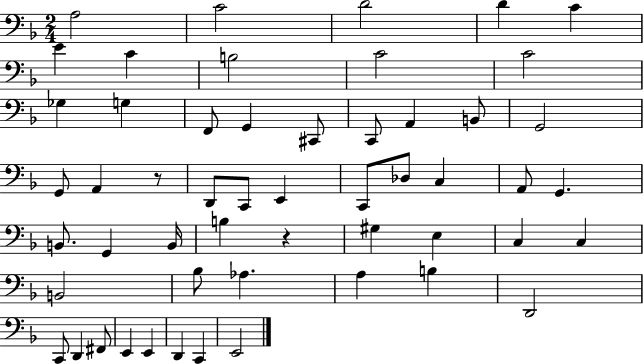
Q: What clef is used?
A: bass